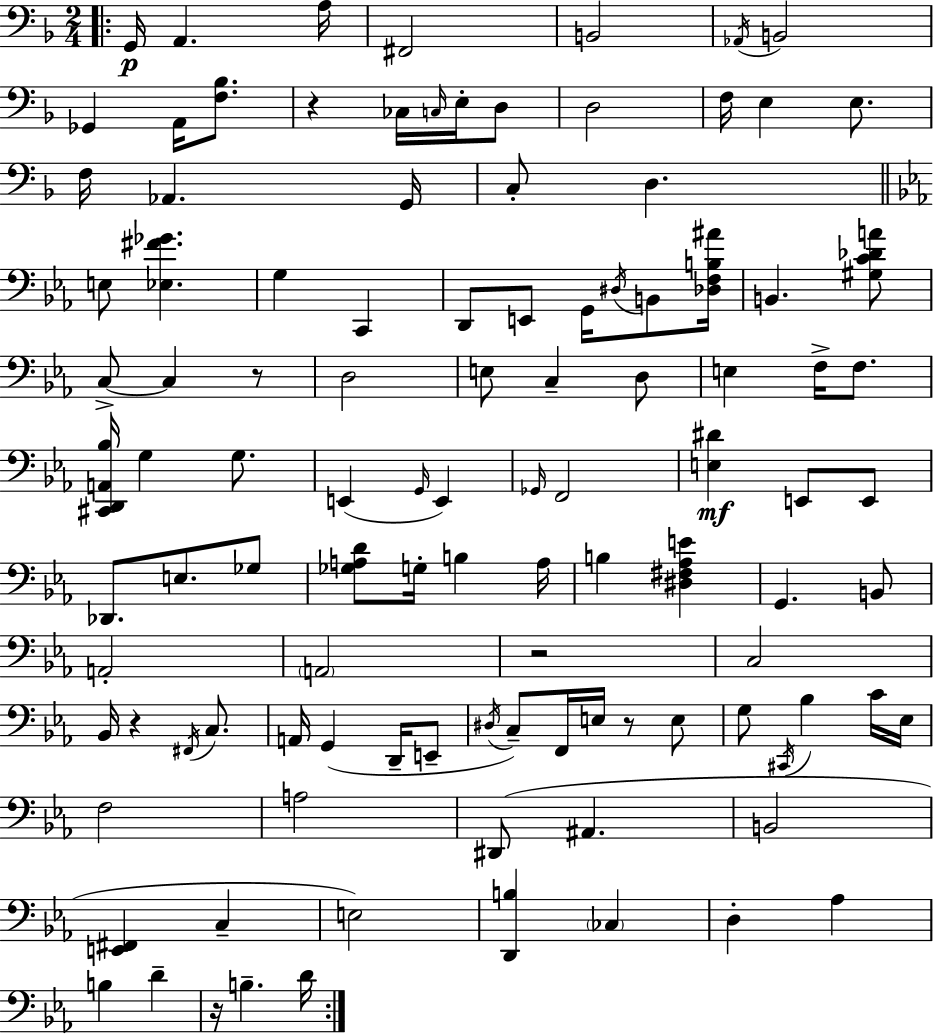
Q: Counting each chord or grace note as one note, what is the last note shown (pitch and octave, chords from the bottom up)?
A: D4